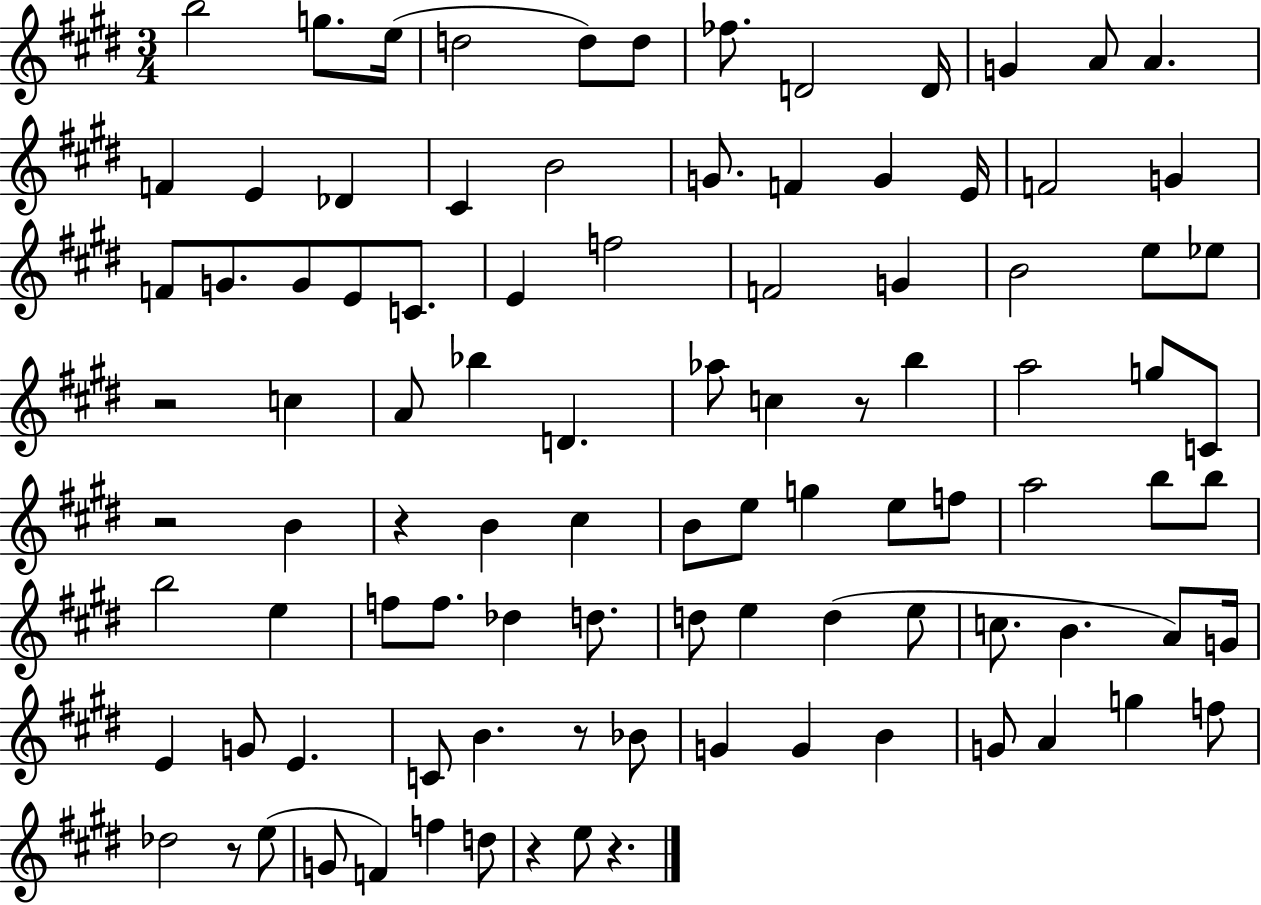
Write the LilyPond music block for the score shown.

{
  \clef treble
  \numericTimeSignature
  \time 3/4
  \key e \major
  b''2 g''8. e''16( | d''2 d''8) d''8 | fes''8. d'2 d'16 | g'4 a'8 a'4. | \break f'4 e'4 des'4 | cis'4 b'2 | g'8. f'4 g'4 e'16 | f'2 g'4 | \break f'8 g'8. g'8 e'8 c'8. | e'4 f''2 | f'2 g'4 | b'2 e''8 ees''8 | \break r2 c''4 | a'8 bes''4 d'4. | aes''8 c''4 r8 b''4 | a''2 g''8 c'8 | \break r2 b'4 | r4 b'4 cis''4 | b'8 e''8 g''4 e''8 f''8 | a''2 b''8 b''8 | \break b''2 e''4 | f''8 f''8. des''4 d''8. | d''8 e''4 d''4( e''8 | c''8. b'4. a'8) g'16 | \break e'4 g'8 e'4. | c'8 b'4. r8 bes'8 | g'4 g'4 b'4 | g'8 a'4 g''4 f''8 | \break des''2 r8 e''8( | g'8 f'4) f''4 d''8 | r4 e''8 r4. | \bar "|."
}